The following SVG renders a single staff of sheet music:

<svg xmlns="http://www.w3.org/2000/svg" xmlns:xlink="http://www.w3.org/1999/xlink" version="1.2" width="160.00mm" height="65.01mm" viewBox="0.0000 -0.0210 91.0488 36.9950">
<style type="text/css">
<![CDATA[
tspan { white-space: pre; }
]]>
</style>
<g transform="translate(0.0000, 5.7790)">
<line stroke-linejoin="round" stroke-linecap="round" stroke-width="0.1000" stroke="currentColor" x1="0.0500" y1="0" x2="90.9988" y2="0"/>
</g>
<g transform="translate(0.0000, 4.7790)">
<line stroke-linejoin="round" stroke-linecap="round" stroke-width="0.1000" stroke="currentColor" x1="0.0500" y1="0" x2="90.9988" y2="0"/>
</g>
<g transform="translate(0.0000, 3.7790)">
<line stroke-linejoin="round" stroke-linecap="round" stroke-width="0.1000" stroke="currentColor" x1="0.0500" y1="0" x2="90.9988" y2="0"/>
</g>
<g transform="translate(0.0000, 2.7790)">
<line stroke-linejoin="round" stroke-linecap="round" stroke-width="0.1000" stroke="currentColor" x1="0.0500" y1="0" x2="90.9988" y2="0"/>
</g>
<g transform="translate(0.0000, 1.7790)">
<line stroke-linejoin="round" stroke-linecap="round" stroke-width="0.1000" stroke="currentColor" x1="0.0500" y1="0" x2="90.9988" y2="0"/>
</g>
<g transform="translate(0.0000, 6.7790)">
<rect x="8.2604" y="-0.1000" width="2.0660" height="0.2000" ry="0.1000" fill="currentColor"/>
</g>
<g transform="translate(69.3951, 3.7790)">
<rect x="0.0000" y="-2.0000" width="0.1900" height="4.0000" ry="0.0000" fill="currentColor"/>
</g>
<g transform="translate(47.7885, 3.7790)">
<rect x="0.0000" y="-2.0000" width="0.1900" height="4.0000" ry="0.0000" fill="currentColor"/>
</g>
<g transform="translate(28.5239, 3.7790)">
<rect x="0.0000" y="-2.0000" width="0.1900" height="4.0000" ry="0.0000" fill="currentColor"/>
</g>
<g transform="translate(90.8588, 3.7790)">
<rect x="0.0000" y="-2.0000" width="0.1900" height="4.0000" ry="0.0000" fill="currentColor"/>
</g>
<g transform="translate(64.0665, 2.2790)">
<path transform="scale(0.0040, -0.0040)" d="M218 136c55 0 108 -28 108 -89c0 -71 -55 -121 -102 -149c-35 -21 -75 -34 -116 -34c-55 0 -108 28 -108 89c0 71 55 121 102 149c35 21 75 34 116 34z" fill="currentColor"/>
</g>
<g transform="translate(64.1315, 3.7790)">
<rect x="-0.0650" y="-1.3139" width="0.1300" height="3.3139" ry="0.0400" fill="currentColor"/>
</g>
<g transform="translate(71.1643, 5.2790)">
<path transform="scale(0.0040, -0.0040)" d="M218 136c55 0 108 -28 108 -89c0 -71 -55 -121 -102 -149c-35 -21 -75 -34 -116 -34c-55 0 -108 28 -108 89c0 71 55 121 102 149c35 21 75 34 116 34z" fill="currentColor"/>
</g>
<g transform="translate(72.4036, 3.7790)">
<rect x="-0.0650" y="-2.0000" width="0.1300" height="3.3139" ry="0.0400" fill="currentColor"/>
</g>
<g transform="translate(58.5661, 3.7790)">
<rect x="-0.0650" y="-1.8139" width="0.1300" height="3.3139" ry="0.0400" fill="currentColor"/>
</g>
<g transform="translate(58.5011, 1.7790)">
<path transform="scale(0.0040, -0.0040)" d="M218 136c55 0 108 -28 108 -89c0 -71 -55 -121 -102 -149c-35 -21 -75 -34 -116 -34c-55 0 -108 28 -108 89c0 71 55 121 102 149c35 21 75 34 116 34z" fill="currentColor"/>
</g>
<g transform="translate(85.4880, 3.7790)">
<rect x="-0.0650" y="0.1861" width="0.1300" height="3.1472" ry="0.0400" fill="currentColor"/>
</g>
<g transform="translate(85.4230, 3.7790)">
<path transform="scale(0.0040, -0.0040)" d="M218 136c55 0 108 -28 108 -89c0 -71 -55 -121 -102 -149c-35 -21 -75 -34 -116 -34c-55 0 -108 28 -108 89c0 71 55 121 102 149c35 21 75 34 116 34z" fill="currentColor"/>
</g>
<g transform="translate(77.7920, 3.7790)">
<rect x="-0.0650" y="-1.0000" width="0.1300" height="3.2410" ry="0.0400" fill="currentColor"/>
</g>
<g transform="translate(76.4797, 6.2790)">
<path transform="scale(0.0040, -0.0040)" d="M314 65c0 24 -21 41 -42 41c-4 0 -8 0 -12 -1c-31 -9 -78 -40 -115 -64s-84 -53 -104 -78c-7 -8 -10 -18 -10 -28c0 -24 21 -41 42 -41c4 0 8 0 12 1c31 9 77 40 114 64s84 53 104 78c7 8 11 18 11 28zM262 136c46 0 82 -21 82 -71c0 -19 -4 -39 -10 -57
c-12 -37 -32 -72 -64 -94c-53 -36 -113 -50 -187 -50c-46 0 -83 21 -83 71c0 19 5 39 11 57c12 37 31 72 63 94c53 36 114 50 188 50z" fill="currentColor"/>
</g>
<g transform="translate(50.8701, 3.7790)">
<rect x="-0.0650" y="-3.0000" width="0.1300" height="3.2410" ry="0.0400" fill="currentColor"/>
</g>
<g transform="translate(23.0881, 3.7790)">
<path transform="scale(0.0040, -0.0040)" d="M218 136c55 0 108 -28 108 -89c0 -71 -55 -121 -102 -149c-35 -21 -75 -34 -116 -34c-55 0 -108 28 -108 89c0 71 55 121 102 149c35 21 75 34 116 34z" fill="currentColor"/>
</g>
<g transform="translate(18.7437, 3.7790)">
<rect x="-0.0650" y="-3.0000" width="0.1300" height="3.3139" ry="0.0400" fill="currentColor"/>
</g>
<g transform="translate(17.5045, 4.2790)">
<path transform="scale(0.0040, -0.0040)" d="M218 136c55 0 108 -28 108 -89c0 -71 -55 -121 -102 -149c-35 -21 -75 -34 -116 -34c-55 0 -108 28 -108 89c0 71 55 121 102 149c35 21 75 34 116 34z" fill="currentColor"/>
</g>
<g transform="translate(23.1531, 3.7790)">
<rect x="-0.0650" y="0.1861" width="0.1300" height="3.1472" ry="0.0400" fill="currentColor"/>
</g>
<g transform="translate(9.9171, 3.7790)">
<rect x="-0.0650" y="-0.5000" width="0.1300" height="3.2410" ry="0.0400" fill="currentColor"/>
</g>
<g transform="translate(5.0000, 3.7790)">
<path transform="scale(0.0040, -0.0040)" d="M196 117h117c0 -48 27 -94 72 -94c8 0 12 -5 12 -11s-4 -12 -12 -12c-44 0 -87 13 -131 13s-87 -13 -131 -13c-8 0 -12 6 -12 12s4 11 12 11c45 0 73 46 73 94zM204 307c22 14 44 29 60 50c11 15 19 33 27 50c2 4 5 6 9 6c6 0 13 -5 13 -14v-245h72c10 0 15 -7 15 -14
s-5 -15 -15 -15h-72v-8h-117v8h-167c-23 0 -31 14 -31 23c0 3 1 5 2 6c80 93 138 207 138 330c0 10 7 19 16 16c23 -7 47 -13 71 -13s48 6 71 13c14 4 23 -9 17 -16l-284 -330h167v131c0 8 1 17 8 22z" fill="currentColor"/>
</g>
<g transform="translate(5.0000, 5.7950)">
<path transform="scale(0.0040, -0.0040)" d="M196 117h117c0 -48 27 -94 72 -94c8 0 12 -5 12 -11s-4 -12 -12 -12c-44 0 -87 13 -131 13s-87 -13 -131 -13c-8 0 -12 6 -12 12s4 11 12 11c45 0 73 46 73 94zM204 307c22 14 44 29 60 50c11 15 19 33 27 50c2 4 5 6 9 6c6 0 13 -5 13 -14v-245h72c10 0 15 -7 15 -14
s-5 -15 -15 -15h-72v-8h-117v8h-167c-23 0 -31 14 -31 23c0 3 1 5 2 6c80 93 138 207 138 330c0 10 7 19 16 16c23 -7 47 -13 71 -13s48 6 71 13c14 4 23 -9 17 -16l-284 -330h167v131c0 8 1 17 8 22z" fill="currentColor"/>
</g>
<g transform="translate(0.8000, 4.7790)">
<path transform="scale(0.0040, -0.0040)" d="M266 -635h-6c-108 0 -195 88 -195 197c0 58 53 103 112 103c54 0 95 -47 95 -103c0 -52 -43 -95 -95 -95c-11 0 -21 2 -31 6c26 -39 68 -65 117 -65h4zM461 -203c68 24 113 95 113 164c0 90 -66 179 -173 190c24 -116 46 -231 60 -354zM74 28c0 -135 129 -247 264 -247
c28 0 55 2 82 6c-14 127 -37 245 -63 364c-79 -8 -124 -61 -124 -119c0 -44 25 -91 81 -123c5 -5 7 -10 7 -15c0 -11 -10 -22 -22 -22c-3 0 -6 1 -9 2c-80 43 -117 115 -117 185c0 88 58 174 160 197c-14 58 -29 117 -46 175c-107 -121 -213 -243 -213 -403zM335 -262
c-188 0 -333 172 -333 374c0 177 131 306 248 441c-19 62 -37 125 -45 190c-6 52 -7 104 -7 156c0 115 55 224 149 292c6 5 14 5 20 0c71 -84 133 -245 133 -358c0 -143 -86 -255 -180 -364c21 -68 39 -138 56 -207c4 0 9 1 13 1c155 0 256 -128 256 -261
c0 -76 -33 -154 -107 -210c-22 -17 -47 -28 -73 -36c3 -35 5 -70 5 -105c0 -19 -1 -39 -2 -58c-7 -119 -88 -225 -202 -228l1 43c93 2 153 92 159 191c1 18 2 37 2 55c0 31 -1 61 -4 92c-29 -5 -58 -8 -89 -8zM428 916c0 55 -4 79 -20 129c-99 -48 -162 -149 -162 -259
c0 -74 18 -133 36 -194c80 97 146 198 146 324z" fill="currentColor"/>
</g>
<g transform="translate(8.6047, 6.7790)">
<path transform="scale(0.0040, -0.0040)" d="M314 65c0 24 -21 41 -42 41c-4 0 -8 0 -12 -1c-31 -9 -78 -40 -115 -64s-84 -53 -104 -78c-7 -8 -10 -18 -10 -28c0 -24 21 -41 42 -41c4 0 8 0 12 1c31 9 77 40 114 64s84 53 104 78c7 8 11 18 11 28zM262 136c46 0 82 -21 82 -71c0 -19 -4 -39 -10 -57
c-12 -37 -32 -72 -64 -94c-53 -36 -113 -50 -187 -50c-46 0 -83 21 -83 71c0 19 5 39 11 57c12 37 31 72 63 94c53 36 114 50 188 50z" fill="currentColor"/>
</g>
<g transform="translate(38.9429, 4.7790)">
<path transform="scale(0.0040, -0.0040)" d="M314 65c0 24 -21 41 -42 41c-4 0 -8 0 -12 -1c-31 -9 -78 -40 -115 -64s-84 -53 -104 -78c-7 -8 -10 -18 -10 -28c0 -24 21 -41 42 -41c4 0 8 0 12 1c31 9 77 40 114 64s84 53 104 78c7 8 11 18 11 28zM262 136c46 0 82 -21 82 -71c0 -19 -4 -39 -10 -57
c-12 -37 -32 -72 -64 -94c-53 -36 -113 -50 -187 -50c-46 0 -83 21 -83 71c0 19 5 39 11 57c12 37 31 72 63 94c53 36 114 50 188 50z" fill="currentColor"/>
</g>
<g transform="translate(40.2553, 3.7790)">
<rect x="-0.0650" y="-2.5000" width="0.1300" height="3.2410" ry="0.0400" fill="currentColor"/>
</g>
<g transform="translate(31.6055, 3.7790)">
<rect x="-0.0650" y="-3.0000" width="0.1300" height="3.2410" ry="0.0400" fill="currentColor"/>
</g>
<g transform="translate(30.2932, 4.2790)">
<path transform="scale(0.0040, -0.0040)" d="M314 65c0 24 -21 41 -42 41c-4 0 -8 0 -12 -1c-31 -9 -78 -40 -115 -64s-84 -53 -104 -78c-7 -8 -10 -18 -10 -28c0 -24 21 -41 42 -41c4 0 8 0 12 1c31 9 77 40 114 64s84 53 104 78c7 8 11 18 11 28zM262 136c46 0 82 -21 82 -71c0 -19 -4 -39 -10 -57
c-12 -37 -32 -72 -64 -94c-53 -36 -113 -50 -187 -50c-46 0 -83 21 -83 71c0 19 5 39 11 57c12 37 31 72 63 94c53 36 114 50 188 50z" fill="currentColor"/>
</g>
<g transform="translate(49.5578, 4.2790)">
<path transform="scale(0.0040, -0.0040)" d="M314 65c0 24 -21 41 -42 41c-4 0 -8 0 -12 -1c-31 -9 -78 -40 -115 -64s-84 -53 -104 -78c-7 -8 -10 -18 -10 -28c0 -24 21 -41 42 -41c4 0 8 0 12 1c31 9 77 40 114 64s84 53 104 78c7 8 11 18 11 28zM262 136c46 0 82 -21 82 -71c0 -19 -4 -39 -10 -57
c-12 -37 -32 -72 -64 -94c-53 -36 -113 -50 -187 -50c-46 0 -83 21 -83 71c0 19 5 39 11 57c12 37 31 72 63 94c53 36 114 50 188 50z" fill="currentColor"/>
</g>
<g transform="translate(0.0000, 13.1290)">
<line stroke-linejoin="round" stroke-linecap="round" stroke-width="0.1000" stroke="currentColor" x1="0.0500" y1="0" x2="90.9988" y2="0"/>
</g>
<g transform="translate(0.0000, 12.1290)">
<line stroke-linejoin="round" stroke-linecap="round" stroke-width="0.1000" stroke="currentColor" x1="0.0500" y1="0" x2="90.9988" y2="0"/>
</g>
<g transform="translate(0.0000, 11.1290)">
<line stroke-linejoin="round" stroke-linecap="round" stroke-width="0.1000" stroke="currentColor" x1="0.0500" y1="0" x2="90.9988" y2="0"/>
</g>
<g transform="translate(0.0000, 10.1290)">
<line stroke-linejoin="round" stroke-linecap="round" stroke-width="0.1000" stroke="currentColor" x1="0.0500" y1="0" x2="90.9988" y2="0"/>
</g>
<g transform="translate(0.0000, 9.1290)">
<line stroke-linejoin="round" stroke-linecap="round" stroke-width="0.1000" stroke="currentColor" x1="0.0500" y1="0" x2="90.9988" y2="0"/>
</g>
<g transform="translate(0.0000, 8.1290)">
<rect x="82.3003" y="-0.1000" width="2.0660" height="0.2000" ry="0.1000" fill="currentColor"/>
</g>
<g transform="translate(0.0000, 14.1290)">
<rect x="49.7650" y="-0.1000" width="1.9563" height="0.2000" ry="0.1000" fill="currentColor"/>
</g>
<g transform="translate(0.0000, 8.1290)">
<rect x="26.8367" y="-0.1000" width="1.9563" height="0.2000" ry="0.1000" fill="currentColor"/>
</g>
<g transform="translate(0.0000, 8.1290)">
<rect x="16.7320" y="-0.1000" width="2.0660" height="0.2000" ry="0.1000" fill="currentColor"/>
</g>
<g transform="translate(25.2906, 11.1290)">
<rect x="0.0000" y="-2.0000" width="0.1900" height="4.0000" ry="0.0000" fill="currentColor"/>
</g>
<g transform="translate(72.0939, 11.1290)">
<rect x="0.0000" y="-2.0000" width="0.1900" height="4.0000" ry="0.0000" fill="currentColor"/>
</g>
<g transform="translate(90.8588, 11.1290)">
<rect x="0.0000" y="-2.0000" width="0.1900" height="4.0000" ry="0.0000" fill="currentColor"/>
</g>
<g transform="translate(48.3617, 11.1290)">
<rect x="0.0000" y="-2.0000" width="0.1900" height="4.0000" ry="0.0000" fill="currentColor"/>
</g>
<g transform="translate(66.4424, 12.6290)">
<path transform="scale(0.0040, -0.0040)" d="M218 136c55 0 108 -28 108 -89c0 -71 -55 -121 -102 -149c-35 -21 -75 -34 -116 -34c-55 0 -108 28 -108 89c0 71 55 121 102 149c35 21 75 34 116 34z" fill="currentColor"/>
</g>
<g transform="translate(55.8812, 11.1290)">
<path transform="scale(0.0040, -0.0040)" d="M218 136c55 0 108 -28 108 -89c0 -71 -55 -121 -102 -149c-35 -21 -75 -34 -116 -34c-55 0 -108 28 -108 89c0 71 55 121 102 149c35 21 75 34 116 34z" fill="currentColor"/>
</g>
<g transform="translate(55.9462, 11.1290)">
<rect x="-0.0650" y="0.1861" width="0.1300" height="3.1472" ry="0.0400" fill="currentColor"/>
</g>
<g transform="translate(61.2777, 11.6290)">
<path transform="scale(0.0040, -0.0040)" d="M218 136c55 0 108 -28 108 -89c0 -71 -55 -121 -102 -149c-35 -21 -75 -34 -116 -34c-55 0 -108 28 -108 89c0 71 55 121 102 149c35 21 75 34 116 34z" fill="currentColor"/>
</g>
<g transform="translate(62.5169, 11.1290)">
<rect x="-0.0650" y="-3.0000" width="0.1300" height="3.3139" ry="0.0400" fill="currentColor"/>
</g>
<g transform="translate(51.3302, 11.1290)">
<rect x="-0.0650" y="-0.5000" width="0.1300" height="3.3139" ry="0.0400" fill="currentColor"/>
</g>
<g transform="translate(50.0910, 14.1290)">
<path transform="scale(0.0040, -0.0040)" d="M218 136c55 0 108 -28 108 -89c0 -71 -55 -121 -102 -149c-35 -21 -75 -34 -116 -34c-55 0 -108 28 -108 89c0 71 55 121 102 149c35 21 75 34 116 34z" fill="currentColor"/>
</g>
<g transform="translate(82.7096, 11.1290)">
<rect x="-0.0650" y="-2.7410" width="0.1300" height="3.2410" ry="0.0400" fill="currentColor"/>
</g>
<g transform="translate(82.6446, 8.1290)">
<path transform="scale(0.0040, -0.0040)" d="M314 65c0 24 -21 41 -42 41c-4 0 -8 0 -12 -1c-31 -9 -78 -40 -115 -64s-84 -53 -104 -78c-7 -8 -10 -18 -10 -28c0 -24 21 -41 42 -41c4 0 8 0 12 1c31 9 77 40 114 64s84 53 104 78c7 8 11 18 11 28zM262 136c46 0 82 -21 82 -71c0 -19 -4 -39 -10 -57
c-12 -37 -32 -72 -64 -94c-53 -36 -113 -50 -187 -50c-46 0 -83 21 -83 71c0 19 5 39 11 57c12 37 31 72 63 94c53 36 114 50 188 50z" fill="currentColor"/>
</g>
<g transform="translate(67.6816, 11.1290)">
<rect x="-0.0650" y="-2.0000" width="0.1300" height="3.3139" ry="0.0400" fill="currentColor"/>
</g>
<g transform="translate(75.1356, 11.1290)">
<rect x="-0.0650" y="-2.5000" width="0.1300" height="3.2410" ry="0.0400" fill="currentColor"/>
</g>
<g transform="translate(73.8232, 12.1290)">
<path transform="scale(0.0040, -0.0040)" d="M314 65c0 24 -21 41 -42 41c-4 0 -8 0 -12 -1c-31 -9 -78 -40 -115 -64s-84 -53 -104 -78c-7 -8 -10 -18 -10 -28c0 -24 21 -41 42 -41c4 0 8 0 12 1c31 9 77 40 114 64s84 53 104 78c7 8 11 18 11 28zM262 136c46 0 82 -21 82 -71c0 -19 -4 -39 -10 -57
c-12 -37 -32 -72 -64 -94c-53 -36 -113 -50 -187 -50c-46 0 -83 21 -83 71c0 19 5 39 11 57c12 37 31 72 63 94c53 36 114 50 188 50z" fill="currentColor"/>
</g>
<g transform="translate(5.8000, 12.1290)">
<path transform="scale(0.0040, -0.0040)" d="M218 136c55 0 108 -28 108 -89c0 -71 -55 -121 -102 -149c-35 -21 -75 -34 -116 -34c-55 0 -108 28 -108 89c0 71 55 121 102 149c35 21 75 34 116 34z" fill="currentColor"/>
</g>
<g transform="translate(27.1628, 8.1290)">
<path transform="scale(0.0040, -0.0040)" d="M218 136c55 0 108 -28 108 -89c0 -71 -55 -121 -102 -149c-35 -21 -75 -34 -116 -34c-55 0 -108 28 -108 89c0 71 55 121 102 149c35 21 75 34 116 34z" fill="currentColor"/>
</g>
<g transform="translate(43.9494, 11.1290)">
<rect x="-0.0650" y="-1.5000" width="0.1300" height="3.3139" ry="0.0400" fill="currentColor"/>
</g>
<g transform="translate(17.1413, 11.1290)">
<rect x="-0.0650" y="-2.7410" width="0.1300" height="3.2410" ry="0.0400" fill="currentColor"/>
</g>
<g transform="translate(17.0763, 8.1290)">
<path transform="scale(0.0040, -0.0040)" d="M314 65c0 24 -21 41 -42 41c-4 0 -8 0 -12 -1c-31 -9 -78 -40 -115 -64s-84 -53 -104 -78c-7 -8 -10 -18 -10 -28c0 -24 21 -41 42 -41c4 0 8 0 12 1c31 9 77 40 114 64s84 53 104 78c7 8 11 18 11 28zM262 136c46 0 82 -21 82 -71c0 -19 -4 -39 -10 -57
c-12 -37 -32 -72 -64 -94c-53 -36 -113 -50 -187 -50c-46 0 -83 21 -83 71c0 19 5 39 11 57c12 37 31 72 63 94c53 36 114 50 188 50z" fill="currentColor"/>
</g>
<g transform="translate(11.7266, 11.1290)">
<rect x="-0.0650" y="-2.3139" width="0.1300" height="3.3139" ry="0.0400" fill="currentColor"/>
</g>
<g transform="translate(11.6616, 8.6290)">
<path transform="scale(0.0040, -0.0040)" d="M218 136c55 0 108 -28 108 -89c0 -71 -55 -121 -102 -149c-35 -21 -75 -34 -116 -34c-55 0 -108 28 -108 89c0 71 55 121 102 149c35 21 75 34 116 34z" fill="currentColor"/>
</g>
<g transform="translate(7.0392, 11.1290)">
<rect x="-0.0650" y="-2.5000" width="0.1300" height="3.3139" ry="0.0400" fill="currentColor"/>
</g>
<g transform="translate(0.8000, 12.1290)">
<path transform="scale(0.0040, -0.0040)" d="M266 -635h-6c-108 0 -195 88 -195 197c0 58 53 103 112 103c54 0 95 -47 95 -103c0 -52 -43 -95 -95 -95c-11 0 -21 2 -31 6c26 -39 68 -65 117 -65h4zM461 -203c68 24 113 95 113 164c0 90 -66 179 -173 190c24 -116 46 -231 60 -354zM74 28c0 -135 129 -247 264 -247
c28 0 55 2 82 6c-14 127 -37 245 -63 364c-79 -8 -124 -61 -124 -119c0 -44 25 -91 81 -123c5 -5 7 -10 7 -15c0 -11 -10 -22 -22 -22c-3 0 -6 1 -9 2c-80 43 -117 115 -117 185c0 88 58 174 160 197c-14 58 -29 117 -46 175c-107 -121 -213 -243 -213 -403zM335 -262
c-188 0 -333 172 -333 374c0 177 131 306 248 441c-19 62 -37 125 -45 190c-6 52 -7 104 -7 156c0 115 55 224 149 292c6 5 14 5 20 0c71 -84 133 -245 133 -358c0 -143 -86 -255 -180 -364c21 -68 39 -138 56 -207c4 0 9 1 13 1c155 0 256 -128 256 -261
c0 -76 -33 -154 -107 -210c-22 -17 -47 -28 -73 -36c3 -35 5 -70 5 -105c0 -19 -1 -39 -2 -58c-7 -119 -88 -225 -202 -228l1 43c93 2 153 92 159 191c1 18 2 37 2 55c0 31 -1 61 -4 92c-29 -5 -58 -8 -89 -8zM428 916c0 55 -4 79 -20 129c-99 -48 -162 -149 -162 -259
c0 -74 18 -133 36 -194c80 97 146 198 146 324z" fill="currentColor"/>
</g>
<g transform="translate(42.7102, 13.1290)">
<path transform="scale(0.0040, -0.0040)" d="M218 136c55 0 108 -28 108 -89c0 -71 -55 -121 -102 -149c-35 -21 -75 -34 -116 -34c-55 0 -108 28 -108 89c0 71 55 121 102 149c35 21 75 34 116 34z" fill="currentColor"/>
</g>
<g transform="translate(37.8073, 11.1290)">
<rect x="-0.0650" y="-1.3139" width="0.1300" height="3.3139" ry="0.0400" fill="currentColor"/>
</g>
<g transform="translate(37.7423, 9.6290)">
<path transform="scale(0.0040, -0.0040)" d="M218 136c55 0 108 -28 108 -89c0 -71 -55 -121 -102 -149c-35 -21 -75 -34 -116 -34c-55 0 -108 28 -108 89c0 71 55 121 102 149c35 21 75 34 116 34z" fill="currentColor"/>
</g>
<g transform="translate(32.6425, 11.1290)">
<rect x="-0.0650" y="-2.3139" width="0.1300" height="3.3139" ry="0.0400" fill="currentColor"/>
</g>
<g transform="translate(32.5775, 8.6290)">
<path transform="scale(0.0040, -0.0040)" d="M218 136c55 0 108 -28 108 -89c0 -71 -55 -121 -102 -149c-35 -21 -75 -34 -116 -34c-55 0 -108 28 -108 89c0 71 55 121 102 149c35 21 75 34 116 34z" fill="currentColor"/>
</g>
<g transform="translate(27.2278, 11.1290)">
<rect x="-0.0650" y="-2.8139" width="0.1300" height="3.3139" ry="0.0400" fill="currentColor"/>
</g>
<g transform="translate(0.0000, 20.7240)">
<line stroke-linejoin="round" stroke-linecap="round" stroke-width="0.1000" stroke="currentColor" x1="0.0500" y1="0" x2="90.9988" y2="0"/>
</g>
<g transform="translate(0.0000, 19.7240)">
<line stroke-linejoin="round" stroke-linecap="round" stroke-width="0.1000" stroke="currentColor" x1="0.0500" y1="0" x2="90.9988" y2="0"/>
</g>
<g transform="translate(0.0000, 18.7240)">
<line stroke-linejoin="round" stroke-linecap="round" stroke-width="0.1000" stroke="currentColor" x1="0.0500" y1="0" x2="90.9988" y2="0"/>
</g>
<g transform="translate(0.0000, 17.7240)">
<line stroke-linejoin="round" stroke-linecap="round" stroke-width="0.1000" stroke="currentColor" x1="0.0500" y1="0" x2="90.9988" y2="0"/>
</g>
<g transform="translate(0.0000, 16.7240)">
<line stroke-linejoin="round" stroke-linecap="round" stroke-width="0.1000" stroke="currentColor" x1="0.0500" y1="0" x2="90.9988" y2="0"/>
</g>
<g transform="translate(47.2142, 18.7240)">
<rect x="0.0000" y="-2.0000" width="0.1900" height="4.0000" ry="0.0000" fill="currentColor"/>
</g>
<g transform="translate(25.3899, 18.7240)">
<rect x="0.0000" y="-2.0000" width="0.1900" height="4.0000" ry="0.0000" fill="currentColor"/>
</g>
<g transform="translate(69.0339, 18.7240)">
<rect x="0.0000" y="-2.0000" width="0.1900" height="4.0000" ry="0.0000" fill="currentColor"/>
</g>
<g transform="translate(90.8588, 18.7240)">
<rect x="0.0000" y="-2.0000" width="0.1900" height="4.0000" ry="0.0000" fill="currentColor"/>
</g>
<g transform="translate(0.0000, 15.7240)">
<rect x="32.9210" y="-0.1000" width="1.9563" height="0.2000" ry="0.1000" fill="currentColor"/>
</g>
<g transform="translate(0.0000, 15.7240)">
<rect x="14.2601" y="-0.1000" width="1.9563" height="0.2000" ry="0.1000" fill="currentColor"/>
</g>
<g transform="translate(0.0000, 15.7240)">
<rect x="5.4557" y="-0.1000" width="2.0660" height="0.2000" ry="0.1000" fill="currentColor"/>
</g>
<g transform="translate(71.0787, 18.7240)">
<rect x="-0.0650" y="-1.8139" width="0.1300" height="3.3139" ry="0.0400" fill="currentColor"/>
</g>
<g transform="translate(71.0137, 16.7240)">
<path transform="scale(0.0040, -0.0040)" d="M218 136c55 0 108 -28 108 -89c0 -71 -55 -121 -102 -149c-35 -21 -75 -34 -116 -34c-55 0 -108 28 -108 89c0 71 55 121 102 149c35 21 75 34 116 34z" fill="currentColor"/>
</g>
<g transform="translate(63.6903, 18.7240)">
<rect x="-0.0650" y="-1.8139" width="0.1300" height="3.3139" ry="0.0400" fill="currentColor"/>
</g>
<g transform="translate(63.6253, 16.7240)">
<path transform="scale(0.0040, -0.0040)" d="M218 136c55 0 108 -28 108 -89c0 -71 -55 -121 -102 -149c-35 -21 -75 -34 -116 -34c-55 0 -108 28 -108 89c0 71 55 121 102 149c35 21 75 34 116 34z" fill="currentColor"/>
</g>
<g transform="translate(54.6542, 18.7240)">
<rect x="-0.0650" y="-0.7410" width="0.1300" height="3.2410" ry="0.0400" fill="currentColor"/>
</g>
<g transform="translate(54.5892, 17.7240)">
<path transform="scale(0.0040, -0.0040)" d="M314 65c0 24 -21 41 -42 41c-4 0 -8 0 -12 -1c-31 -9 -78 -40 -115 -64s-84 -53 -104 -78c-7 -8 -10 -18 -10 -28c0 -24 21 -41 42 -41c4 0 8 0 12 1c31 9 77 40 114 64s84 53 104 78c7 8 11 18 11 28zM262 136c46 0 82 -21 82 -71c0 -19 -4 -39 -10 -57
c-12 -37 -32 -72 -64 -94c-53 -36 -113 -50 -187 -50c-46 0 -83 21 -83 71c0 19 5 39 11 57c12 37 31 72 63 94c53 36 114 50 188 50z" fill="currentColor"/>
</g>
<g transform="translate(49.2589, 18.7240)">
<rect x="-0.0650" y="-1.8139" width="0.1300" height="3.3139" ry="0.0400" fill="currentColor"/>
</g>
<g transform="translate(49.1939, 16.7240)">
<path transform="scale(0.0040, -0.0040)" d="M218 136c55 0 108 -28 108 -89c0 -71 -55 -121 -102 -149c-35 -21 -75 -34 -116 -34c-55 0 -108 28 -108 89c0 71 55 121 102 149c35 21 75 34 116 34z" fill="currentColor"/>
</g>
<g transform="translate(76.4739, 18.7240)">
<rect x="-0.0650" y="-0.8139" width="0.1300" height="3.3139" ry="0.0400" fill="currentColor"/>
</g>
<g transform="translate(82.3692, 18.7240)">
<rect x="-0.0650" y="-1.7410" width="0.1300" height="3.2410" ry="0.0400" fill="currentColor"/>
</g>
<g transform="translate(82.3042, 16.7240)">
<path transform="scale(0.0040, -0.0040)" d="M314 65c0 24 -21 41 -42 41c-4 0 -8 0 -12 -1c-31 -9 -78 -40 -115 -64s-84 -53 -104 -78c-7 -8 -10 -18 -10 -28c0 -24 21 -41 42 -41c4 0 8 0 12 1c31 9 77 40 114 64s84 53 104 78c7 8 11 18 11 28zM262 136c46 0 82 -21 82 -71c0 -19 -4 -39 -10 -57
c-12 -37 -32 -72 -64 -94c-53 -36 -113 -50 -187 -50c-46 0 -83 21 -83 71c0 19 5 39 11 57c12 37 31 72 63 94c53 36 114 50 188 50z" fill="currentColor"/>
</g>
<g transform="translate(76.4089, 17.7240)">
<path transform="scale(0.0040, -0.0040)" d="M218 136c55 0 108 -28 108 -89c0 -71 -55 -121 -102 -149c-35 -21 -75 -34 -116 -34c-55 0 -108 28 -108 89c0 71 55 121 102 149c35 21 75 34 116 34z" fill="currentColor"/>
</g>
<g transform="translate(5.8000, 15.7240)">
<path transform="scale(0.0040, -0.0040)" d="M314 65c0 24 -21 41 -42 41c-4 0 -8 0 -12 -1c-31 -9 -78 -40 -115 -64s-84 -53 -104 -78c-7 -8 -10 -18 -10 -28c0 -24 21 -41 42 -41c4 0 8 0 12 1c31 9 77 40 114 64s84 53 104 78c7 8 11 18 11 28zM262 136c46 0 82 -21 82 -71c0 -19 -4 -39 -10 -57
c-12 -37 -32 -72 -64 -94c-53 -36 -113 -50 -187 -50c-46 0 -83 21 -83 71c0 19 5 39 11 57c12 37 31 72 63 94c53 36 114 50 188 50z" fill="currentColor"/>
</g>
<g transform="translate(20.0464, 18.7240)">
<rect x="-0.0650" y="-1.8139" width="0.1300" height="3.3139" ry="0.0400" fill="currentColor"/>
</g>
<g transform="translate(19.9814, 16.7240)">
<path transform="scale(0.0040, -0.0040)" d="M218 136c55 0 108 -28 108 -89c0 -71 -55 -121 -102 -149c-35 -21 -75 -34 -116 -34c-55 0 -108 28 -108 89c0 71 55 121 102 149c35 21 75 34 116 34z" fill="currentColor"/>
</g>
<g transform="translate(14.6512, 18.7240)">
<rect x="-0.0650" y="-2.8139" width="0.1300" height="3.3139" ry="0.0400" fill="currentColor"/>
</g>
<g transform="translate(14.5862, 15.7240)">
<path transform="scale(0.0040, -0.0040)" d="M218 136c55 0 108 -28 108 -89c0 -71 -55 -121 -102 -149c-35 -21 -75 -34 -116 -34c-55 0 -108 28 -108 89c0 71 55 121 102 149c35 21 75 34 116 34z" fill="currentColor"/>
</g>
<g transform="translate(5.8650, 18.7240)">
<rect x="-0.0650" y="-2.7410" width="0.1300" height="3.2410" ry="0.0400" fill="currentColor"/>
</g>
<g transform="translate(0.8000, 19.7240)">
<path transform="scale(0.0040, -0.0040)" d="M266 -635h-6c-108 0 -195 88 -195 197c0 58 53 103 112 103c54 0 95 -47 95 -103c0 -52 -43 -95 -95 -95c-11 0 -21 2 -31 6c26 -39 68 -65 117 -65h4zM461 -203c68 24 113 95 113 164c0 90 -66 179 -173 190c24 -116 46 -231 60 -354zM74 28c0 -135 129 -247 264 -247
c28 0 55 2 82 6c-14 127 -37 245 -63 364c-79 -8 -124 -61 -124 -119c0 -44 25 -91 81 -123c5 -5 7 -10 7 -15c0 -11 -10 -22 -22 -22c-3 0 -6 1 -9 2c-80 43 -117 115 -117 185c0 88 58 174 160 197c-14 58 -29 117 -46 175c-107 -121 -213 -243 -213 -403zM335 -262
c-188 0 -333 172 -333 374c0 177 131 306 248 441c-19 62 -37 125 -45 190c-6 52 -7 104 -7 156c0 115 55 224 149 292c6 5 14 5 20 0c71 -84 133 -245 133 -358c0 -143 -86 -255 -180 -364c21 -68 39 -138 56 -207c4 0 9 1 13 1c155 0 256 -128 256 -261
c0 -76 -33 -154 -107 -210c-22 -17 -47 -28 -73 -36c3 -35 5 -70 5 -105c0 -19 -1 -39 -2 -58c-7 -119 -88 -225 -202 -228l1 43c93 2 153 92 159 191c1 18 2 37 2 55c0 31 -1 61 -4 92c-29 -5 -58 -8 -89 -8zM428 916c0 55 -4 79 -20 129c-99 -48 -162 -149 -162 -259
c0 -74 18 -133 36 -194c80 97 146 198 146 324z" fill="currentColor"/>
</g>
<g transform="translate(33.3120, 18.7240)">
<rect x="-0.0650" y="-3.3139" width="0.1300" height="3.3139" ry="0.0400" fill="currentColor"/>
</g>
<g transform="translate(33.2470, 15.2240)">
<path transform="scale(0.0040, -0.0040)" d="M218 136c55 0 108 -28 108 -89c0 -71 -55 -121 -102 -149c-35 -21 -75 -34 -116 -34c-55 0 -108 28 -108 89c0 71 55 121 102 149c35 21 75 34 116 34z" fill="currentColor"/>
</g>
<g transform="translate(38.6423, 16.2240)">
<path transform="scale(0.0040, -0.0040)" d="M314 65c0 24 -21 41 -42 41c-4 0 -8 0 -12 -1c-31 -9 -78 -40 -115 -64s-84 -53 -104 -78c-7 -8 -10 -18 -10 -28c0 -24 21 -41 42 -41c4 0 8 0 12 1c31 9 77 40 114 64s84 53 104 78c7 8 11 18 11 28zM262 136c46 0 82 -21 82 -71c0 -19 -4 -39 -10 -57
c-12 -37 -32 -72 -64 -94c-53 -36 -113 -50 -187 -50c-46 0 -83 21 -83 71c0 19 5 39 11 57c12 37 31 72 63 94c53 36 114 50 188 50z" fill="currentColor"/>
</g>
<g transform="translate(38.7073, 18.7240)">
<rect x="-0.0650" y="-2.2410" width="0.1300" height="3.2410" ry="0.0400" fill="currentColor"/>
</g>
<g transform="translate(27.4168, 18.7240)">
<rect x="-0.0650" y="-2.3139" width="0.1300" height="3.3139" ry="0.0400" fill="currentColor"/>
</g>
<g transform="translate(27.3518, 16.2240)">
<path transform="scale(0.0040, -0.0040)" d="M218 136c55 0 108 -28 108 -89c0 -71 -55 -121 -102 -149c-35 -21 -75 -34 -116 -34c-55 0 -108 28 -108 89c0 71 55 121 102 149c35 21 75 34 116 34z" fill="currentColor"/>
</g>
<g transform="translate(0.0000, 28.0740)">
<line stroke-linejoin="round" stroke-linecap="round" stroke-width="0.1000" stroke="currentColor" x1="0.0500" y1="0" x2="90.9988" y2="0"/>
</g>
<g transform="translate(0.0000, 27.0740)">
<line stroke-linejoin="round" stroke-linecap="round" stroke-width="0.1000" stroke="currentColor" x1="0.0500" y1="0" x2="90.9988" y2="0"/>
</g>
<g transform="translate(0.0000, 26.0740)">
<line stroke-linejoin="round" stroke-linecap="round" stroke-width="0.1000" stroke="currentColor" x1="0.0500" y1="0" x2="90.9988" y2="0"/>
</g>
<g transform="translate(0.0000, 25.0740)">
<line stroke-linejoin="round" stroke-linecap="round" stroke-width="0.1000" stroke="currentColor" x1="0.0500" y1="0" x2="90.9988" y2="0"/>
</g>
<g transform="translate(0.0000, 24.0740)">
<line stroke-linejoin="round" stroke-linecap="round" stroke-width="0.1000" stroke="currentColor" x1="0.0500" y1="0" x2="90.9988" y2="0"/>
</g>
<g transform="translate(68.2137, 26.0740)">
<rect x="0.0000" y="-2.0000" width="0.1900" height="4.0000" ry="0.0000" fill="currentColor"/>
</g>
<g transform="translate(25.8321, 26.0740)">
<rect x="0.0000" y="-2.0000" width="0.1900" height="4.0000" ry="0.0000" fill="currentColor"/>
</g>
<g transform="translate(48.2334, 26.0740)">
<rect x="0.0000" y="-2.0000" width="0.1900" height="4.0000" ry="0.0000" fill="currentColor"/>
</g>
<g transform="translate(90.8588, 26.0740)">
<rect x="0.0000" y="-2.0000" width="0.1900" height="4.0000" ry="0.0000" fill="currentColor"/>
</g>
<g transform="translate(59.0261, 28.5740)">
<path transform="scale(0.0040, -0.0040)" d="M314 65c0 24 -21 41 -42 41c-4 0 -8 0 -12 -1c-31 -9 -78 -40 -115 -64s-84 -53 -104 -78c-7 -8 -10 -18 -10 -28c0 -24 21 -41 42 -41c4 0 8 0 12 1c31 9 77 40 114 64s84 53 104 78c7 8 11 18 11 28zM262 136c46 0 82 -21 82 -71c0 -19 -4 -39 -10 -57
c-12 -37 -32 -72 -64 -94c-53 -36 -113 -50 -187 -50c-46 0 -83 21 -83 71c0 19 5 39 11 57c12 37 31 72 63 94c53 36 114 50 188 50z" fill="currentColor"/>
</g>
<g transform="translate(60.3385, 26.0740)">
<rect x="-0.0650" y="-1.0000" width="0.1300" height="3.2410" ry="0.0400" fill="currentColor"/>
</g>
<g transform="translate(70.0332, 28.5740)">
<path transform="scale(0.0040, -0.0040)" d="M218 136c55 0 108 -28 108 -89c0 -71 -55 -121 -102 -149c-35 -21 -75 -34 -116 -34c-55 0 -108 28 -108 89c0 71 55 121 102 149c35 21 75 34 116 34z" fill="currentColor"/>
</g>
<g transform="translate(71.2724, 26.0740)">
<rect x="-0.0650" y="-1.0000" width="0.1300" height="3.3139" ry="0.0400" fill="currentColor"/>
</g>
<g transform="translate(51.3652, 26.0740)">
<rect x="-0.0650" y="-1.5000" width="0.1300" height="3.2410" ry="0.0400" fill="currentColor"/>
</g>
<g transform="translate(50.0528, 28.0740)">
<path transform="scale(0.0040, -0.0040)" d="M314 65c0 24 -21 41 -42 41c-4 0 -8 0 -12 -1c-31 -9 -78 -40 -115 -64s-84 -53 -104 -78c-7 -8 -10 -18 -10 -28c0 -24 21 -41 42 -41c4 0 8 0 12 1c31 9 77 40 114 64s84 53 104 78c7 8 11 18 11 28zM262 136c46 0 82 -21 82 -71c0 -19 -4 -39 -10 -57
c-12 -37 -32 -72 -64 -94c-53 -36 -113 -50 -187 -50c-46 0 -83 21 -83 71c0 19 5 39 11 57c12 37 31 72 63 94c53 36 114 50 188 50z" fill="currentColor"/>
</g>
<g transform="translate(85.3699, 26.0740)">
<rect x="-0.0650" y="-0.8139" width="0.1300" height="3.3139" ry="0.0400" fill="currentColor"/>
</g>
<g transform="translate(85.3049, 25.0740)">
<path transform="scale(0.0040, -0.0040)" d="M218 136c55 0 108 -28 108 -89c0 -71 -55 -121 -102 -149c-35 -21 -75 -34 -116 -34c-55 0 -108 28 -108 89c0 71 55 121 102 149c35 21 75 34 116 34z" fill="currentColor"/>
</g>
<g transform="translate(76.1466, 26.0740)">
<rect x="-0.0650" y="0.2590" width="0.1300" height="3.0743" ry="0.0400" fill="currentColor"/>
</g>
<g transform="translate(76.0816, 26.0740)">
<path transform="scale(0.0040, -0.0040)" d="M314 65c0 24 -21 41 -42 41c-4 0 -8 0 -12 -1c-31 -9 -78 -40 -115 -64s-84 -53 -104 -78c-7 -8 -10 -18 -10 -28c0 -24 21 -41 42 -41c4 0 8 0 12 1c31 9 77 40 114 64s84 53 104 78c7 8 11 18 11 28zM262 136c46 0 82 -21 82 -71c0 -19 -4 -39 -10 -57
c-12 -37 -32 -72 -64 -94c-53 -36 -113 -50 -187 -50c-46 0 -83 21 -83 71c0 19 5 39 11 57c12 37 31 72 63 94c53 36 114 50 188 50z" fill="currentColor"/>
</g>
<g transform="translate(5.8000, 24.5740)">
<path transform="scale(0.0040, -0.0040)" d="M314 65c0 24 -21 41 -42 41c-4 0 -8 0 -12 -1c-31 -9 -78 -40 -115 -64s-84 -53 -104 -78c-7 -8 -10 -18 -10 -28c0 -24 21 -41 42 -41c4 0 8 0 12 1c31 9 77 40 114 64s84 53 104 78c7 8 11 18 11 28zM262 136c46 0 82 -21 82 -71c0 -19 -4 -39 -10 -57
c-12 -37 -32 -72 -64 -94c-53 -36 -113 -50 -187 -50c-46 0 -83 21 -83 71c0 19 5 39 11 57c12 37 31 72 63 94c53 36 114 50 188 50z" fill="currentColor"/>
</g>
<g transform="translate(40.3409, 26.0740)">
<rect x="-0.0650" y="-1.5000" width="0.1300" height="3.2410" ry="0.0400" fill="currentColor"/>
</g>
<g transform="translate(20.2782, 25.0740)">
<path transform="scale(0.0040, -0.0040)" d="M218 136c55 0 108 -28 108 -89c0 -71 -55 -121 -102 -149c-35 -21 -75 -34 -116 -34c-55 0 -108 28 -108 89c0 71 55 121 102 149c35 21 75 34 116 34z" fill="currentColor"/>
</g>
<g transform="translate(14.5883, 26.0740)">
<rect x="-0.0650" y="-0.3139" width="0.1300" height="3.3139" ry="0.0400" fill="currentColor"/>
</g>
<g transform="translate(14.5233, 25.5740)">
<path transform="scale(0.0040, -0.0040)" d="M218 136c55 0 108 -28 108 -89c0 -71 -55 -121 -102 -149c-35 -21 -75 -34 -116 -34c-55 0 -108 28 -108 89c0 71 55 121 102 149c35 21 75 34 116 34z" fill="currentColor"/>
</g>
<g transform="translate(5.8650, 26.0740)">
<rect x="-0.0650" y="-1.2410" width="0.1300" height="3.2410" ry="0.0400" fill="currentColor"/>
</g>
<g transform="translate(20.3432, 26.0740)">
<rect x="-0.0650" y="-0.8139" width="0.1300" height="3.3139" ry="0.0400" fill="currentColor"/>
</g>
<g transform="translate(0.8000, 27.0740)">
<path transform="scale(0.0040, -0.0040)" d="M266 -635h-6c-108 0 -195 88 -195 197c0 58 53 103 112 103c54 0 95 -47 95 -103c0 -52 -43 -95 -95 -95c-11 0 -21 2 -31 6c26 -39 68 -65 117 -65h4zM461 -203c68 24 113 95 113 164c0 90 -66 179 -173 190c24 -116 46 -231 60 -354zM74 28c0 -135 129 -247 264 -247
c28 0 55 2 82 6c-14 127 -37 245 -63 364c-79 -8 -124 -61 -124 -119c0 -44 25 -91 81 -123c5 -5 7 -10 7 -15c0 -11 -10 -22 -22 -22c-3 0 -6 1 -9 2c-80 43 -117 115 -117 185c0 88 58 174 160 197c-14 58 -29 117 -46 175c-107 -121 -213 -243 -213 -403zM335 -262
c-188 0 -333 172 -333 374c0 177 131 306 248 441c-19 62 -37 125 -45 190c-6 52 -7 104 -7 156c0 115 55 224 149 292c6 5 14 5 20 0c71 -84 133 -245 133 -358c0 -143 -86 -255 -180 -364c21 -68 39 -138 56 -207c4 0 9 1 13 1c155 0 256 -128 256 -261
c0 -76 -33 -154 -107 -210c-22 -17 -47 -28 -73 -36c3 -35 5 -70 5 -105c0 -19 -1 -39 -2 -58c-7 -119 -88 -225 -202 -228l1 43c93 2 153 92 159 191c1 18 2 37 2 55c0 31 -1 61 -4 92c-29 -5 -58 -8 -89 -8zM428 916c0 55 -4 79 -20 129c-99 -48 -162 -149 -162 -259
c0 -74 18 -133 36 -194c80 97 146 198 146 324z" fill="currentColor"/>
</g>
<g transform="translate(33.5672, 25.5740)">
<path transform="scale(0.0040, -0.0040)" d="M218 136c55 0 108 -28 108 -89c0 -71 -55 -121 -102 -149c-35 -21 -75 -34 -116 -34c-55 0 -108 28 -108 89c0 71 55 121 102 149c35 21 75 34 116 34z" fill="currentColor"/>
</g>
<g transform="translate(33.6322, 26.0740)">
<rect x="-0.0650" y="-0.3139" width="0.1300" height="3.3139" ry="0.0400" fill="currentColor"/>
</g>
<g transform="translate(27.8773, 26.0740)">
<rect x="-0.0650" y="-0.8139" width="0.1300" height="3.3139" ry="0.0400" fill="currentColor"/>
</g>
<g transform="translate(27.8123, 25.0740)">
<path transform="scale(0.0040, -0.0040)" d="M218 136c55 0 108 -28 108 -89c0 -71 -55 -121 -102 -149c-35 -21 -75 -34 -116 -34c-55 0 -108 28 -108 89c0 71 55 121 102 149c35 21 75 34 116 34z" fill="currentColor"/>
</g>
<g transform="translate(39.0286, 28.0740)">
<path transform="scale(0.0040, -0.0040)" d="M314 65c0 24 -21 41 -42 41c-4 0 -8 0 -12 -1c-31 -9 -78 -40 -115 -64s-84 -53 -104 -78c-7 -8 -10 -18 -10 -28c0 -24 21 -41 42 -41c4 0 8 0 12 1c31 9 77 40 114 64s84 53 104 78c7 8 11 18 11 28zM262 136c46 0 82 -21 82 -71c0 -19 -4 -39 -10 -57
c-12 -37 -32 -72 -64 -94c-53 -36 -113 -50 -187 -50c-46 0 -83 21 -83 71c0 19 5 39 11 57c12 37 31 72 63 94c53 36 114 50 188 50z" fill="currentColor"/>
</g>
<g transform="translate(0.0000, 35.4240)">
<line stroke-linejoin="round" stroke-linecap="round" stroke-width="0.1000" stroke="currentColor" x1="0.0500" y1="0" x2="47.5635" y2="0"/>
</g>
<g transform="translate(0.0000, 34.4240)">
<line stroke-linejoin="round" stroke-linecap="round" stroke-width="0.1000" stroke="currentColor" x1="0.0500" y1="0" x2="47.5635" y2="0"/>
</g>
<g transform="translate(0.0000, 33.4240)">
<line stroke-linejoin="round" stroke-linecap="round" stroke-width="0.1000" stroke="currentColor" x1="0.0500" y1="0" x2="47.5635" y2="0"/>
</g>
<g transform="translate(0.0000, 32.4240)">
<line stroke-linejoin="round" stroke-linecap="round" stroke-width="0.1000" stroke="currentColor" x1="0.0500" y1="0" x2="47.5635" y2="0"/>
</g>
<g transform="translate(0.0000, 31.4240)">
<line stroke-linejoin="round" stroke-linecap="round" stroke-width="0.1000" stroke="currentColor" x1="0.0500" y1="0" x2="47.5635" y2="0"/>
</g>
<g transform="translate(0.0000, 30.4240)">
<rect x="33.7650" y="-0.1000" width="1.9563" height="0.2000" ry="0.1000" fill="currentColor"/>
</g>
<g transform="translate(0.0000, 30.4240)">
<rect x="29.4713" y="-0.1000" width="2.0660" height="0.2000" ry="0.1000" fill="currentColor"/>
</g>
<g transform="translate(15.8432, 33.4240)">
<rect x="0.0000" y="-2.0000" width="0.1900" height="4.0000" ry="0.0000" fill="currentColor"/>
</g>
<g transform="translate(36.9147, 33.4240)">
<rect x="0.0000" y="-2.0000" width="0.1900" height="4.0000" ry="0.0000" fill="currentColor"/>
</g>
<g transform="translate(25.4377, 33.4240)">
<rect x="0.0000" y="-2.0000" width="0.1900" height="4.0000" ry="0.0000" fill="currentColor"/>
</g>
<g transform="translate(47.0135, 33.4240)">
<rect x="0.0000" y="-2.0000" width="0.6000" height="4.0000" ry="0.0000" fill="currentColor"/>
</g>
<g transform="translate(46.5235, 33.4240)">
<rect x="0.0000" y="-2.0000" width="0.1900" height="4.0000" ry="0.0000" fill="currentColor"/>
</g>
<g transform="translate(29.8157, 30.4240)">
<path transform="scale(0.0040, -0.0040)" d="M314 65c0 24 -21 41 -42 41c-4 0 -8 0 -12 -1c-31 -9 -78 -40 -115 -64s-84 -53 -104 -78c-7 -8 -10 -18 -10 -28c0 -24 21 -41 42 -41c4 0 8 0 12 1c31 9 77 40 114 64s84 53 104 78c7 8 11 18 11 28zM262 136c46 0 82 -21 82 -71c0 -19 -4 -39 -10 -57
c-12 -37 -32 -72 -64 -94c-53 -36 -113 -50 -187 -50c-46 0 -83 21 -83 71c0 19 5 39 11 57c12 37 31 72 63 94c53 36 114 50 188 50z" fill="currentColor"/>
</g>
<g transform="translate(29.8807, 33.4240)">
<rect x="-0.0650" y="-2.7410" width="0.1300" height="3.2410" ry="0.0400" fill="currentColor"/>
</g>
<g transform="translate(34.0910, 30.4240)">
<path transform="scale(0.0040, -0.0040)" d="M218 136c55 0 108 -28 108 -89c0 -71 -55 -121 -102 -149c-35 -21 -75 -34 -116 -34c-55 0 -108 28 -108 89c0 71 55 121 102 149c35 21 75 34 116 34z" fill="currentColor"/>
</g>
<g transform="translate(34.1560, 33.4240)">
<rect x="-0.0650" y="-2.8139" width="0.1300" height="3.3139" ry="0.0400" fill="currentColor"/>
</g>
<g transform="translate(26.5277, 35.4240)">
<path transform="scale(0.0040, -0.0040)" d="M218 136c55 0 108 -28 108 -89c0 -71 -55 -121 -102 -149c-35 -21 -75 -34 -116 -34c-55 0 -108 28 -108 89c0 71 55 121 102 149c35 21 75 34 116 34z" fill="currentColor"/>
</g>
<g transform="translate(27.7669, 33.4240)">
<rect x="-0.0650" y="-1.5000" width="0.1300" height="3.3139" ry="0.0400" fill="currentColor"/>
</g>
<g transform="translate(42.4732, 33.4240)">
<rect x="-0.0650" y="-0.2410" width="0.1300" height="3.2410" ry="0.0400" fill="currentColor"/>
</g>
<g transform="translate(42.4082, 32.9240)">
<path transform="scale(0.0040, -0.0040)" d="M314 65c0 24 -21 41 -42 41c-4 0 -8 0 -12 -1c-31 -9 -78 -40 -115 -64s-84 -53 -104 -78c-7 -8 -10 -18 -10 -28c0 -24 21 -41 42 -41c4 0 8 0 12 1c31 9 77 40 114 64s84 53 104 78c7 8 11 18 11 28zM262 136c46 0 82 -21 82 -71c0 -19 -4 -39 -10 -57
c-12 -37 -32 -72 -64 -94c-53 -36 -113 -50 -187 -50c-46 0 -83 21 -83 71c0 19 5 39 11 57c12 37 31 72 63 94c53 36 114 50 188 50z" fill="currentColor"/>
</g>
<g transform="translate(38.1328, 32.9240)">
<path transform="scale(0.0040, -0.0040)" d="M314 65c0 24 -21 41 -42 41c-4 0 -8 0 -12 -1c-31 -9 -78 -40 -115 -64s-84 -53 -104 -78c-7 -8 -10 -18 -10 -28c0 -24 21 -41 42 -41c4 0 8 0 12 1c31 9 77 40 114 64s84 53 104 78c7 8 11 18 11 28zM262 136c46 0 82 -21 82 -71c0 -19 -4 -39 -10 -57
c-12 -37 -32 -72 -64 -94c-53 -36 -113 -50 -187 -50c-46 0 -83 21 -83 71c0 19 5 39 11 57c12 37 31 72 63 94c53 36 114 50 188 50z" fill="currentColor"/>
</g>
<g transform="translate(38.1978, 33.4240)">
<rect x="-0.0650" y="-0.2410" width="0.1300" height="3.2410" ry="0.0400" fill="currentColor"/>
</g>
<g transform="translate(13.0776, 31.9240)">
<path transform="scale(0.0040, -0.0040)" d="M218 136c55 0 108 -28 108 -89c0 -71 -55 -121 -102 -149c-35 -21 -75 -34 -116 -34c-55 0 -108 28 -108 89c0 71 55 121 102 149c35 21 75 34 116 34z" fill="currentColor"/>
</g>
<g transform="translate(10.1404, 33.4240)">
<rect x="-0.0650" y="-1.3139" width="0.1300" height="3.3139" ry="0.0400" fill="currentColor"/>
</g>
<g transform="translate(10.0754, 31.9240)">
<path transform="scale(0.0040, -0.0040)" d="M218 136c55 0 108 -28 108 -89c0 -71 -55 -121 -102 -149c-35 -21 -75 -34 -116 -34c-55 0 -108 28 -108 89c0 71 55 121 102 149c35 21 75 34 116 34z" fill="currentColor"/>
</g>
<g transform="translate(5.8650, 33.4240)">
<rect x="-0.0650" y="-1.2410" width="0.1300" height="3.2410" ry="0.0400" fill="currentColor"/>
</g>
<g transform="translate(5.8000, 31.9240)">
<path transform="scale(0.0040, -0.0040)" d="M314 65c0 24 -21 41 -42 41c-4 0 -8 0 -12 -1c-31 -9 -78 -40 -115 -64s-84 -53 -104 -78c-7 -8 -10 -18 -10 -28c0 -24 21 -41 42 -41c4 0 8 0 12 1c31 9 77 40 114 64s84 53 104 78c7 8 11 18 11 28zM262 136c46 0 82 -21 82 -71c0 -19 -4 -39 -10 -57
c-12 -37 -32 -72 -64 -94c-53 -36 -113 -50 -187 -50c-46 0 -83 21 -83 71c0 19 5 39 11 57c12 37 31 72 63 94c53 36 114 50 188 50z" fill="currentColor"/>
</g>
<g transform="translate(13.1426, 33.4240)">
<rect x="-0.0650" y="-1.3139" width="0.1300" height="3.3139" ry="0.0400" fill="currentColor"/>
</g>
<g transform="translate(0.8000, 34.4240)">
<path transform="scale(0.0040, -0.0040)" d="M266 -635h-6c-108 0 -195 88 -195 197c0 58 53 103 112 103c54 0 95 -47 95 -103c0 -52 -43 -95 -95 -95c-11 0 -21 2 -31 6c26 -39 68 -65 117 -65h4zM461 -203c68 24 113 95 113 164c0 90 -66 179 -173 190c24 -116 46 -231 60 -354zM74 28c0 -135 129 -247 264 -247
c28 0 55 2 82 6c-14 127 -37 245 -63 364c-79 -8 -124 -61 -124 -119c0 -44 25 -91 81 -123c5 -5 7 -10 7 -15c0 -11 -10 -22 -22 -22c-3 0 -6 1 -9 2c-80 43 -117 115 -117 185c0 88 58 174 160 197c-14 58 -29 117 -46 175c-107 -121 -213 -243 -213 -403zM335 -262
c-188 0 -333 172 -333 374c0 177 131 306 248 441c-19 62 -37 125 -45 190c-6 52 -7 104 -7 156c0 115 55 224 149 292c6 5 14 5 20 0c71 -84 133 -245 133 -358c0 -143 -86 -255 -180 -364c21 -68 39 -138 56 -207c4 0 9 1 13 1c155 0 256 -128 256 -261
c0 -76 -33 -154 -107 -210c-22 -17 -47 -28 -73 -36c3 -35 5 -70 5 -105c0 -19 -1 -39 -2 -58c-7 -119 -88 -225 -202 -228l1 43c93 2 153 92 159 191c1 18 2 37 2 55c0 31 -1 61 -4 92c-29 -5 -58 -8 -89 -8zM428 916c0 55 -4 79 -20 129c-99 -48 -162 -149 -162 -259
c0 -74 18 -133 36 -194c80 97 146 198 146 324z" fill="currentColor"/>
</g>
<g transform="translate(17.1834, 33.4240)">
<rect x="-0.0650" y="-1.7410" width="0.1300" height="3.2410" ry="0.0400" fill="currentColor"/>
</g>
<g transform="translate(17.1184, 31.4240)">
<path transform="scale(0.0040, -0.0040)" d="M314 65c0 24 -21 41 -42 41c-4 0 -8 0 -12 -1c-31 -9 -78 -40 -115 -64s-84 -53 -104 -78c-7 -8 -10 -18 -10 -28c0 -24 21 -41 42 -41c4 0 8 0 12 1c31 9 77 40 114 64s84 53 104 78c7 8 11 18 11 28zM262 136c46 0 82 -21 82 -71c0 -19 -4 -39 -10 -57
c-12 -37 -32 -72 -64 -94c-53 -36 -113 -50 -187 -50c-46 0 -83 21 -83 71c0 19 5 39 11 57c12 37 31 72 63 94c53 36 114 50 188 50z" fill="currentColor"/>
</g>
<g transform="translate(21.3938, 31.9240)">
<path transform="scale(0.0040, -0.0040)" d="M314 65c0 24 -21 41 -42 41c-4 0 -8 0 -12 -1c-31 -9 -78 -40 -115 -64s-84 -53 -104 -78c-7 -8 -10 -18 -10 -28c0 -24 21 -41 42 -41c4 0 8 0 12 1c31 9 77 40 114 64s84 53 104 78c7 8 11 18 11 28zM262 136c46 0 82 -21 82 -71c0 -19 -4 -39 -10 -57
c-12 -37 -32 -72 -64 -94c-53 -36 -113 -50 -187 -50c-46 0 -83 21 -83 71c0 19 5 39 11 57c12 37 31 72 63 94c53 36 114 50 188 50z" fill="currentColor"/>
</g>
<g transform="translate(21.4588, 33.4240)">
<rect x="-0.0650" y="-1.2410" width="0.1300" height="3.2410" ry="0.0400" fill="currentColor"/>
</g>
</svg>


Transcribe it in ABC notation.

X:1
T:
M:4/4
L:1/8
K:C
C4 A2 B2 | A4 G4 | A4 f2 e2 | F2 D4 B2 |
G2 g2 a4 | a2 g2 e2 E2 | C2 B2 A2 F2 | G4 a4 |
a4 a2 f2 | g2 b2 g4 | f2 d4 f2 | f2 d2 f4 |
e4 c2 d2 | d2 c2 E4 | E4 D4 | D2 B4 d2 |
e4 e2 e2 | f4 e4 | E2 a4 a2 | c4 c4 |]